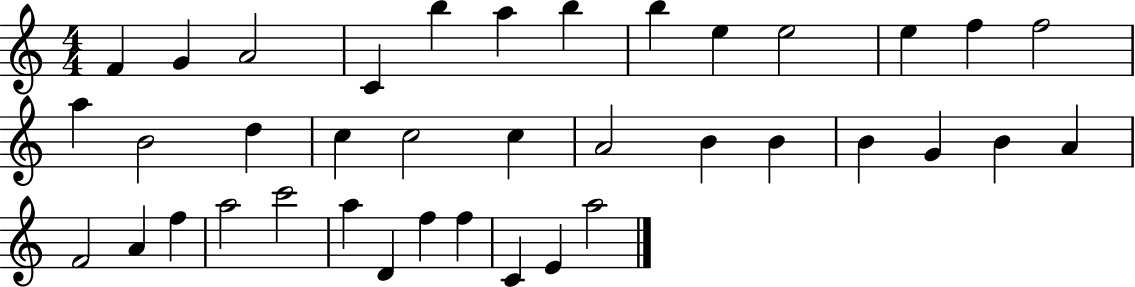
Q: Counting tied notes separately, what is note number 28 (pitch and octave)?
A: A4